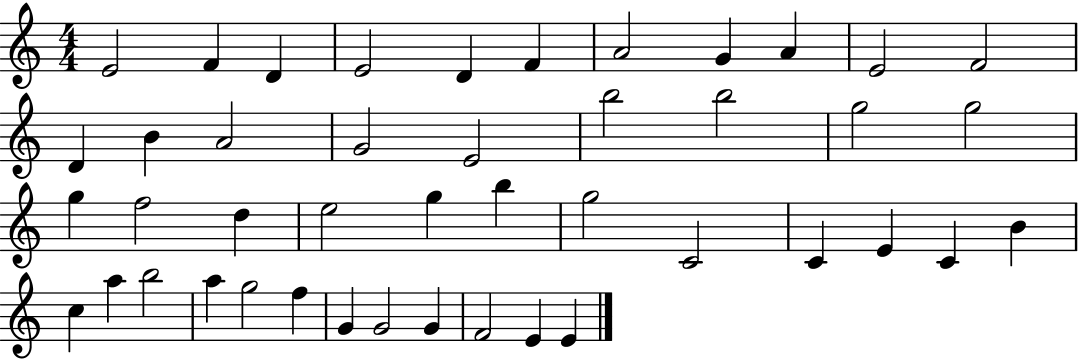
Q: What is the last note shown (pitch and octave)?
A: E4